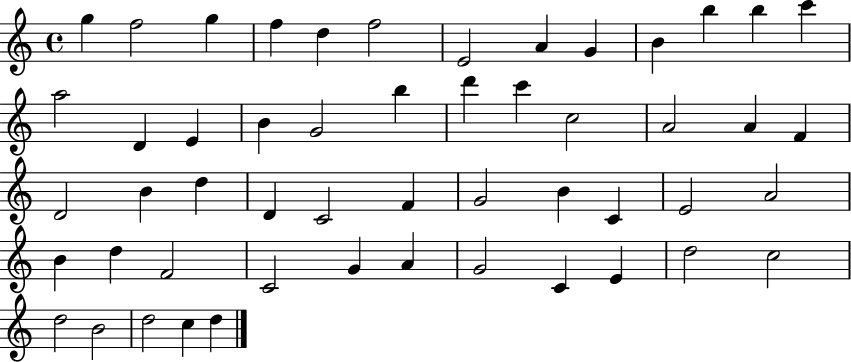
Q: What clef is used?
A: treble